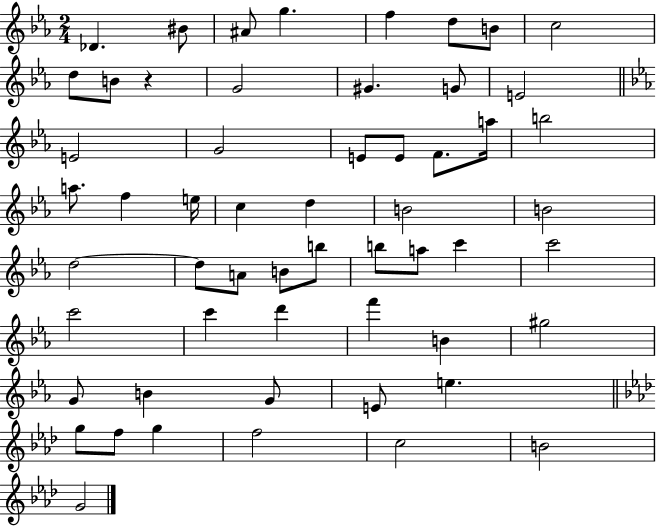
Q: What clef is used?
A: treble